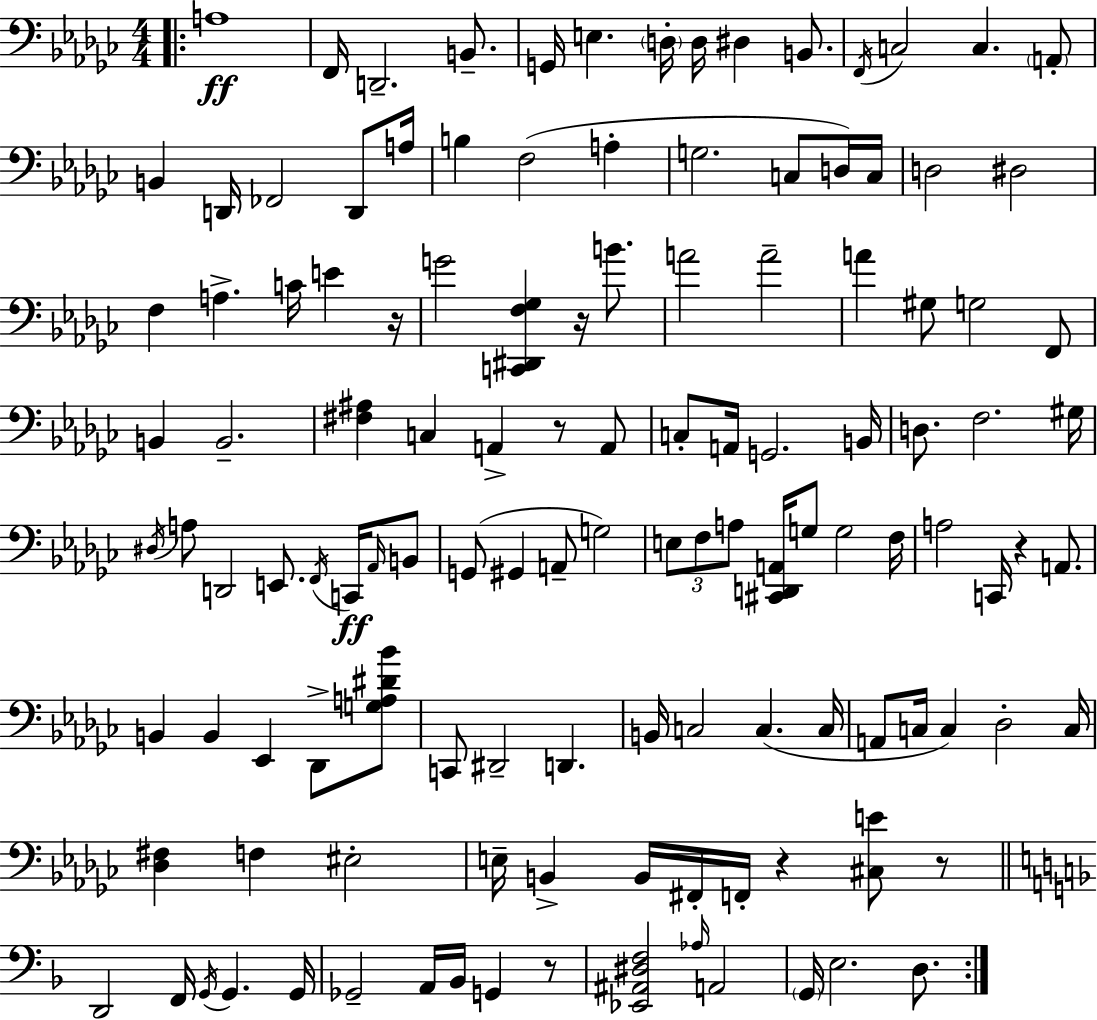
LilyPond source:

{
  \clef bass
  \numericTimeSignature
  \time 4/4
  \key ees \minor
  \repeat volta 2 { \bar ".|:" a1\ff | f,16 d,2.-- b,8.-- | g,16 e4. \parenthesize d16-. d16 dis4 b,8. | \acciaccatura { f,16 } c2 c4. \parenthesize a,8-. | \break b,4 d,16 fes,2 d,8 a16 | b4 f2( a4-. | g2. c8 d16) c16 | d2 dis2 | \break f4 a4.-> c'16 e'4 r16 | g'2 <c, dis, f ges>4 r16 b'8. | a'2 a'2-- | a'4 gis8 g2 f,8 | \break b,4 b,2.-- | <fis ais>4 c4 a,4-> r8 a,8 | c8-. a,16 g,2. b,16 | d8. f2. gis16 | \break \acciaccatura { dis16 } a8 d,2 e,8. \acciaccatura { f,16 } c,16\ff \grace { aes,16 } b,8 | g,8( gis,4 a,8-- g2) | \tuplet 3/2 { e8 f8 a8 } <cis, d, a,>16 g8 g2 f16 | a2 c,16 r4 a,8. | \break b,4 b,4 ees,4 des,8-> <g a dis' bes'>8 | c,8 dis,2-- d,4. | b,16 c2 c4.( c16 | a,8 c16 c4) des2-. c16 | \break <des fis>4 f4 eis2-. | e16-- b,4-> b,16 fis,16-. f,16-. r4 <cis e'>8 r8 | \bar "||" \break \key d \minor d,2 f,16 \acciaccatura { g,16 } g,4. g,16 | ges,2-- a,16 bes,16 g,4 r8 | <ees, ais, dis f>2 \grace { aes16 } a,2 | \parenthesize g,16 e2. d8. | \break }
}